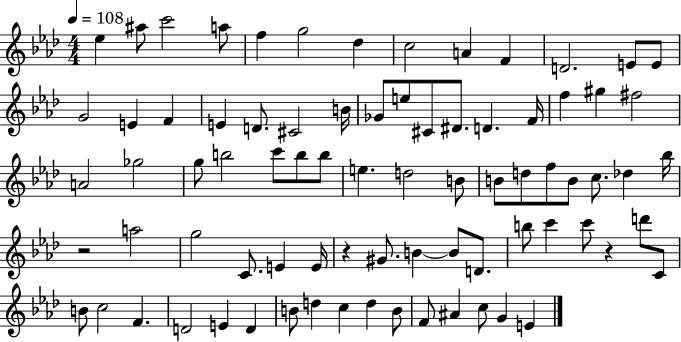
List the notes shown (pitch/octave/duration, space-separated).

Eb5/q A#5/e C6/h A5/e F5/q G5/h Db5/q C5/h A4/q F4/q D4/h. E4/e E4/e G4/h E4/q F4/q E4/q D4/e. C#4/h B4/s Gb4/e E5/e C#4/e D#4/e. D4/q. F4/s F5/q G#5/q F#5/h A4/h Gb5/h G5/e B5/h C6/e B5/e B5/e E5/q. D5/h B4/e B4/e D5/e F5/e B4/e C5/e. Db5/q Bb5/s R/h A5/h G5/h C4/e. E4/q E4/s R/q G#4/e. B4/q B4/e D4/e. B5/e C6/q C6/e R/q D6/e C4/e B4/e C5/h F4/q. D4/h E4/q D4/q B4/e D5/q C5/q D5/q B4/e F4/e A#4/q C5/e G4/q E4/q